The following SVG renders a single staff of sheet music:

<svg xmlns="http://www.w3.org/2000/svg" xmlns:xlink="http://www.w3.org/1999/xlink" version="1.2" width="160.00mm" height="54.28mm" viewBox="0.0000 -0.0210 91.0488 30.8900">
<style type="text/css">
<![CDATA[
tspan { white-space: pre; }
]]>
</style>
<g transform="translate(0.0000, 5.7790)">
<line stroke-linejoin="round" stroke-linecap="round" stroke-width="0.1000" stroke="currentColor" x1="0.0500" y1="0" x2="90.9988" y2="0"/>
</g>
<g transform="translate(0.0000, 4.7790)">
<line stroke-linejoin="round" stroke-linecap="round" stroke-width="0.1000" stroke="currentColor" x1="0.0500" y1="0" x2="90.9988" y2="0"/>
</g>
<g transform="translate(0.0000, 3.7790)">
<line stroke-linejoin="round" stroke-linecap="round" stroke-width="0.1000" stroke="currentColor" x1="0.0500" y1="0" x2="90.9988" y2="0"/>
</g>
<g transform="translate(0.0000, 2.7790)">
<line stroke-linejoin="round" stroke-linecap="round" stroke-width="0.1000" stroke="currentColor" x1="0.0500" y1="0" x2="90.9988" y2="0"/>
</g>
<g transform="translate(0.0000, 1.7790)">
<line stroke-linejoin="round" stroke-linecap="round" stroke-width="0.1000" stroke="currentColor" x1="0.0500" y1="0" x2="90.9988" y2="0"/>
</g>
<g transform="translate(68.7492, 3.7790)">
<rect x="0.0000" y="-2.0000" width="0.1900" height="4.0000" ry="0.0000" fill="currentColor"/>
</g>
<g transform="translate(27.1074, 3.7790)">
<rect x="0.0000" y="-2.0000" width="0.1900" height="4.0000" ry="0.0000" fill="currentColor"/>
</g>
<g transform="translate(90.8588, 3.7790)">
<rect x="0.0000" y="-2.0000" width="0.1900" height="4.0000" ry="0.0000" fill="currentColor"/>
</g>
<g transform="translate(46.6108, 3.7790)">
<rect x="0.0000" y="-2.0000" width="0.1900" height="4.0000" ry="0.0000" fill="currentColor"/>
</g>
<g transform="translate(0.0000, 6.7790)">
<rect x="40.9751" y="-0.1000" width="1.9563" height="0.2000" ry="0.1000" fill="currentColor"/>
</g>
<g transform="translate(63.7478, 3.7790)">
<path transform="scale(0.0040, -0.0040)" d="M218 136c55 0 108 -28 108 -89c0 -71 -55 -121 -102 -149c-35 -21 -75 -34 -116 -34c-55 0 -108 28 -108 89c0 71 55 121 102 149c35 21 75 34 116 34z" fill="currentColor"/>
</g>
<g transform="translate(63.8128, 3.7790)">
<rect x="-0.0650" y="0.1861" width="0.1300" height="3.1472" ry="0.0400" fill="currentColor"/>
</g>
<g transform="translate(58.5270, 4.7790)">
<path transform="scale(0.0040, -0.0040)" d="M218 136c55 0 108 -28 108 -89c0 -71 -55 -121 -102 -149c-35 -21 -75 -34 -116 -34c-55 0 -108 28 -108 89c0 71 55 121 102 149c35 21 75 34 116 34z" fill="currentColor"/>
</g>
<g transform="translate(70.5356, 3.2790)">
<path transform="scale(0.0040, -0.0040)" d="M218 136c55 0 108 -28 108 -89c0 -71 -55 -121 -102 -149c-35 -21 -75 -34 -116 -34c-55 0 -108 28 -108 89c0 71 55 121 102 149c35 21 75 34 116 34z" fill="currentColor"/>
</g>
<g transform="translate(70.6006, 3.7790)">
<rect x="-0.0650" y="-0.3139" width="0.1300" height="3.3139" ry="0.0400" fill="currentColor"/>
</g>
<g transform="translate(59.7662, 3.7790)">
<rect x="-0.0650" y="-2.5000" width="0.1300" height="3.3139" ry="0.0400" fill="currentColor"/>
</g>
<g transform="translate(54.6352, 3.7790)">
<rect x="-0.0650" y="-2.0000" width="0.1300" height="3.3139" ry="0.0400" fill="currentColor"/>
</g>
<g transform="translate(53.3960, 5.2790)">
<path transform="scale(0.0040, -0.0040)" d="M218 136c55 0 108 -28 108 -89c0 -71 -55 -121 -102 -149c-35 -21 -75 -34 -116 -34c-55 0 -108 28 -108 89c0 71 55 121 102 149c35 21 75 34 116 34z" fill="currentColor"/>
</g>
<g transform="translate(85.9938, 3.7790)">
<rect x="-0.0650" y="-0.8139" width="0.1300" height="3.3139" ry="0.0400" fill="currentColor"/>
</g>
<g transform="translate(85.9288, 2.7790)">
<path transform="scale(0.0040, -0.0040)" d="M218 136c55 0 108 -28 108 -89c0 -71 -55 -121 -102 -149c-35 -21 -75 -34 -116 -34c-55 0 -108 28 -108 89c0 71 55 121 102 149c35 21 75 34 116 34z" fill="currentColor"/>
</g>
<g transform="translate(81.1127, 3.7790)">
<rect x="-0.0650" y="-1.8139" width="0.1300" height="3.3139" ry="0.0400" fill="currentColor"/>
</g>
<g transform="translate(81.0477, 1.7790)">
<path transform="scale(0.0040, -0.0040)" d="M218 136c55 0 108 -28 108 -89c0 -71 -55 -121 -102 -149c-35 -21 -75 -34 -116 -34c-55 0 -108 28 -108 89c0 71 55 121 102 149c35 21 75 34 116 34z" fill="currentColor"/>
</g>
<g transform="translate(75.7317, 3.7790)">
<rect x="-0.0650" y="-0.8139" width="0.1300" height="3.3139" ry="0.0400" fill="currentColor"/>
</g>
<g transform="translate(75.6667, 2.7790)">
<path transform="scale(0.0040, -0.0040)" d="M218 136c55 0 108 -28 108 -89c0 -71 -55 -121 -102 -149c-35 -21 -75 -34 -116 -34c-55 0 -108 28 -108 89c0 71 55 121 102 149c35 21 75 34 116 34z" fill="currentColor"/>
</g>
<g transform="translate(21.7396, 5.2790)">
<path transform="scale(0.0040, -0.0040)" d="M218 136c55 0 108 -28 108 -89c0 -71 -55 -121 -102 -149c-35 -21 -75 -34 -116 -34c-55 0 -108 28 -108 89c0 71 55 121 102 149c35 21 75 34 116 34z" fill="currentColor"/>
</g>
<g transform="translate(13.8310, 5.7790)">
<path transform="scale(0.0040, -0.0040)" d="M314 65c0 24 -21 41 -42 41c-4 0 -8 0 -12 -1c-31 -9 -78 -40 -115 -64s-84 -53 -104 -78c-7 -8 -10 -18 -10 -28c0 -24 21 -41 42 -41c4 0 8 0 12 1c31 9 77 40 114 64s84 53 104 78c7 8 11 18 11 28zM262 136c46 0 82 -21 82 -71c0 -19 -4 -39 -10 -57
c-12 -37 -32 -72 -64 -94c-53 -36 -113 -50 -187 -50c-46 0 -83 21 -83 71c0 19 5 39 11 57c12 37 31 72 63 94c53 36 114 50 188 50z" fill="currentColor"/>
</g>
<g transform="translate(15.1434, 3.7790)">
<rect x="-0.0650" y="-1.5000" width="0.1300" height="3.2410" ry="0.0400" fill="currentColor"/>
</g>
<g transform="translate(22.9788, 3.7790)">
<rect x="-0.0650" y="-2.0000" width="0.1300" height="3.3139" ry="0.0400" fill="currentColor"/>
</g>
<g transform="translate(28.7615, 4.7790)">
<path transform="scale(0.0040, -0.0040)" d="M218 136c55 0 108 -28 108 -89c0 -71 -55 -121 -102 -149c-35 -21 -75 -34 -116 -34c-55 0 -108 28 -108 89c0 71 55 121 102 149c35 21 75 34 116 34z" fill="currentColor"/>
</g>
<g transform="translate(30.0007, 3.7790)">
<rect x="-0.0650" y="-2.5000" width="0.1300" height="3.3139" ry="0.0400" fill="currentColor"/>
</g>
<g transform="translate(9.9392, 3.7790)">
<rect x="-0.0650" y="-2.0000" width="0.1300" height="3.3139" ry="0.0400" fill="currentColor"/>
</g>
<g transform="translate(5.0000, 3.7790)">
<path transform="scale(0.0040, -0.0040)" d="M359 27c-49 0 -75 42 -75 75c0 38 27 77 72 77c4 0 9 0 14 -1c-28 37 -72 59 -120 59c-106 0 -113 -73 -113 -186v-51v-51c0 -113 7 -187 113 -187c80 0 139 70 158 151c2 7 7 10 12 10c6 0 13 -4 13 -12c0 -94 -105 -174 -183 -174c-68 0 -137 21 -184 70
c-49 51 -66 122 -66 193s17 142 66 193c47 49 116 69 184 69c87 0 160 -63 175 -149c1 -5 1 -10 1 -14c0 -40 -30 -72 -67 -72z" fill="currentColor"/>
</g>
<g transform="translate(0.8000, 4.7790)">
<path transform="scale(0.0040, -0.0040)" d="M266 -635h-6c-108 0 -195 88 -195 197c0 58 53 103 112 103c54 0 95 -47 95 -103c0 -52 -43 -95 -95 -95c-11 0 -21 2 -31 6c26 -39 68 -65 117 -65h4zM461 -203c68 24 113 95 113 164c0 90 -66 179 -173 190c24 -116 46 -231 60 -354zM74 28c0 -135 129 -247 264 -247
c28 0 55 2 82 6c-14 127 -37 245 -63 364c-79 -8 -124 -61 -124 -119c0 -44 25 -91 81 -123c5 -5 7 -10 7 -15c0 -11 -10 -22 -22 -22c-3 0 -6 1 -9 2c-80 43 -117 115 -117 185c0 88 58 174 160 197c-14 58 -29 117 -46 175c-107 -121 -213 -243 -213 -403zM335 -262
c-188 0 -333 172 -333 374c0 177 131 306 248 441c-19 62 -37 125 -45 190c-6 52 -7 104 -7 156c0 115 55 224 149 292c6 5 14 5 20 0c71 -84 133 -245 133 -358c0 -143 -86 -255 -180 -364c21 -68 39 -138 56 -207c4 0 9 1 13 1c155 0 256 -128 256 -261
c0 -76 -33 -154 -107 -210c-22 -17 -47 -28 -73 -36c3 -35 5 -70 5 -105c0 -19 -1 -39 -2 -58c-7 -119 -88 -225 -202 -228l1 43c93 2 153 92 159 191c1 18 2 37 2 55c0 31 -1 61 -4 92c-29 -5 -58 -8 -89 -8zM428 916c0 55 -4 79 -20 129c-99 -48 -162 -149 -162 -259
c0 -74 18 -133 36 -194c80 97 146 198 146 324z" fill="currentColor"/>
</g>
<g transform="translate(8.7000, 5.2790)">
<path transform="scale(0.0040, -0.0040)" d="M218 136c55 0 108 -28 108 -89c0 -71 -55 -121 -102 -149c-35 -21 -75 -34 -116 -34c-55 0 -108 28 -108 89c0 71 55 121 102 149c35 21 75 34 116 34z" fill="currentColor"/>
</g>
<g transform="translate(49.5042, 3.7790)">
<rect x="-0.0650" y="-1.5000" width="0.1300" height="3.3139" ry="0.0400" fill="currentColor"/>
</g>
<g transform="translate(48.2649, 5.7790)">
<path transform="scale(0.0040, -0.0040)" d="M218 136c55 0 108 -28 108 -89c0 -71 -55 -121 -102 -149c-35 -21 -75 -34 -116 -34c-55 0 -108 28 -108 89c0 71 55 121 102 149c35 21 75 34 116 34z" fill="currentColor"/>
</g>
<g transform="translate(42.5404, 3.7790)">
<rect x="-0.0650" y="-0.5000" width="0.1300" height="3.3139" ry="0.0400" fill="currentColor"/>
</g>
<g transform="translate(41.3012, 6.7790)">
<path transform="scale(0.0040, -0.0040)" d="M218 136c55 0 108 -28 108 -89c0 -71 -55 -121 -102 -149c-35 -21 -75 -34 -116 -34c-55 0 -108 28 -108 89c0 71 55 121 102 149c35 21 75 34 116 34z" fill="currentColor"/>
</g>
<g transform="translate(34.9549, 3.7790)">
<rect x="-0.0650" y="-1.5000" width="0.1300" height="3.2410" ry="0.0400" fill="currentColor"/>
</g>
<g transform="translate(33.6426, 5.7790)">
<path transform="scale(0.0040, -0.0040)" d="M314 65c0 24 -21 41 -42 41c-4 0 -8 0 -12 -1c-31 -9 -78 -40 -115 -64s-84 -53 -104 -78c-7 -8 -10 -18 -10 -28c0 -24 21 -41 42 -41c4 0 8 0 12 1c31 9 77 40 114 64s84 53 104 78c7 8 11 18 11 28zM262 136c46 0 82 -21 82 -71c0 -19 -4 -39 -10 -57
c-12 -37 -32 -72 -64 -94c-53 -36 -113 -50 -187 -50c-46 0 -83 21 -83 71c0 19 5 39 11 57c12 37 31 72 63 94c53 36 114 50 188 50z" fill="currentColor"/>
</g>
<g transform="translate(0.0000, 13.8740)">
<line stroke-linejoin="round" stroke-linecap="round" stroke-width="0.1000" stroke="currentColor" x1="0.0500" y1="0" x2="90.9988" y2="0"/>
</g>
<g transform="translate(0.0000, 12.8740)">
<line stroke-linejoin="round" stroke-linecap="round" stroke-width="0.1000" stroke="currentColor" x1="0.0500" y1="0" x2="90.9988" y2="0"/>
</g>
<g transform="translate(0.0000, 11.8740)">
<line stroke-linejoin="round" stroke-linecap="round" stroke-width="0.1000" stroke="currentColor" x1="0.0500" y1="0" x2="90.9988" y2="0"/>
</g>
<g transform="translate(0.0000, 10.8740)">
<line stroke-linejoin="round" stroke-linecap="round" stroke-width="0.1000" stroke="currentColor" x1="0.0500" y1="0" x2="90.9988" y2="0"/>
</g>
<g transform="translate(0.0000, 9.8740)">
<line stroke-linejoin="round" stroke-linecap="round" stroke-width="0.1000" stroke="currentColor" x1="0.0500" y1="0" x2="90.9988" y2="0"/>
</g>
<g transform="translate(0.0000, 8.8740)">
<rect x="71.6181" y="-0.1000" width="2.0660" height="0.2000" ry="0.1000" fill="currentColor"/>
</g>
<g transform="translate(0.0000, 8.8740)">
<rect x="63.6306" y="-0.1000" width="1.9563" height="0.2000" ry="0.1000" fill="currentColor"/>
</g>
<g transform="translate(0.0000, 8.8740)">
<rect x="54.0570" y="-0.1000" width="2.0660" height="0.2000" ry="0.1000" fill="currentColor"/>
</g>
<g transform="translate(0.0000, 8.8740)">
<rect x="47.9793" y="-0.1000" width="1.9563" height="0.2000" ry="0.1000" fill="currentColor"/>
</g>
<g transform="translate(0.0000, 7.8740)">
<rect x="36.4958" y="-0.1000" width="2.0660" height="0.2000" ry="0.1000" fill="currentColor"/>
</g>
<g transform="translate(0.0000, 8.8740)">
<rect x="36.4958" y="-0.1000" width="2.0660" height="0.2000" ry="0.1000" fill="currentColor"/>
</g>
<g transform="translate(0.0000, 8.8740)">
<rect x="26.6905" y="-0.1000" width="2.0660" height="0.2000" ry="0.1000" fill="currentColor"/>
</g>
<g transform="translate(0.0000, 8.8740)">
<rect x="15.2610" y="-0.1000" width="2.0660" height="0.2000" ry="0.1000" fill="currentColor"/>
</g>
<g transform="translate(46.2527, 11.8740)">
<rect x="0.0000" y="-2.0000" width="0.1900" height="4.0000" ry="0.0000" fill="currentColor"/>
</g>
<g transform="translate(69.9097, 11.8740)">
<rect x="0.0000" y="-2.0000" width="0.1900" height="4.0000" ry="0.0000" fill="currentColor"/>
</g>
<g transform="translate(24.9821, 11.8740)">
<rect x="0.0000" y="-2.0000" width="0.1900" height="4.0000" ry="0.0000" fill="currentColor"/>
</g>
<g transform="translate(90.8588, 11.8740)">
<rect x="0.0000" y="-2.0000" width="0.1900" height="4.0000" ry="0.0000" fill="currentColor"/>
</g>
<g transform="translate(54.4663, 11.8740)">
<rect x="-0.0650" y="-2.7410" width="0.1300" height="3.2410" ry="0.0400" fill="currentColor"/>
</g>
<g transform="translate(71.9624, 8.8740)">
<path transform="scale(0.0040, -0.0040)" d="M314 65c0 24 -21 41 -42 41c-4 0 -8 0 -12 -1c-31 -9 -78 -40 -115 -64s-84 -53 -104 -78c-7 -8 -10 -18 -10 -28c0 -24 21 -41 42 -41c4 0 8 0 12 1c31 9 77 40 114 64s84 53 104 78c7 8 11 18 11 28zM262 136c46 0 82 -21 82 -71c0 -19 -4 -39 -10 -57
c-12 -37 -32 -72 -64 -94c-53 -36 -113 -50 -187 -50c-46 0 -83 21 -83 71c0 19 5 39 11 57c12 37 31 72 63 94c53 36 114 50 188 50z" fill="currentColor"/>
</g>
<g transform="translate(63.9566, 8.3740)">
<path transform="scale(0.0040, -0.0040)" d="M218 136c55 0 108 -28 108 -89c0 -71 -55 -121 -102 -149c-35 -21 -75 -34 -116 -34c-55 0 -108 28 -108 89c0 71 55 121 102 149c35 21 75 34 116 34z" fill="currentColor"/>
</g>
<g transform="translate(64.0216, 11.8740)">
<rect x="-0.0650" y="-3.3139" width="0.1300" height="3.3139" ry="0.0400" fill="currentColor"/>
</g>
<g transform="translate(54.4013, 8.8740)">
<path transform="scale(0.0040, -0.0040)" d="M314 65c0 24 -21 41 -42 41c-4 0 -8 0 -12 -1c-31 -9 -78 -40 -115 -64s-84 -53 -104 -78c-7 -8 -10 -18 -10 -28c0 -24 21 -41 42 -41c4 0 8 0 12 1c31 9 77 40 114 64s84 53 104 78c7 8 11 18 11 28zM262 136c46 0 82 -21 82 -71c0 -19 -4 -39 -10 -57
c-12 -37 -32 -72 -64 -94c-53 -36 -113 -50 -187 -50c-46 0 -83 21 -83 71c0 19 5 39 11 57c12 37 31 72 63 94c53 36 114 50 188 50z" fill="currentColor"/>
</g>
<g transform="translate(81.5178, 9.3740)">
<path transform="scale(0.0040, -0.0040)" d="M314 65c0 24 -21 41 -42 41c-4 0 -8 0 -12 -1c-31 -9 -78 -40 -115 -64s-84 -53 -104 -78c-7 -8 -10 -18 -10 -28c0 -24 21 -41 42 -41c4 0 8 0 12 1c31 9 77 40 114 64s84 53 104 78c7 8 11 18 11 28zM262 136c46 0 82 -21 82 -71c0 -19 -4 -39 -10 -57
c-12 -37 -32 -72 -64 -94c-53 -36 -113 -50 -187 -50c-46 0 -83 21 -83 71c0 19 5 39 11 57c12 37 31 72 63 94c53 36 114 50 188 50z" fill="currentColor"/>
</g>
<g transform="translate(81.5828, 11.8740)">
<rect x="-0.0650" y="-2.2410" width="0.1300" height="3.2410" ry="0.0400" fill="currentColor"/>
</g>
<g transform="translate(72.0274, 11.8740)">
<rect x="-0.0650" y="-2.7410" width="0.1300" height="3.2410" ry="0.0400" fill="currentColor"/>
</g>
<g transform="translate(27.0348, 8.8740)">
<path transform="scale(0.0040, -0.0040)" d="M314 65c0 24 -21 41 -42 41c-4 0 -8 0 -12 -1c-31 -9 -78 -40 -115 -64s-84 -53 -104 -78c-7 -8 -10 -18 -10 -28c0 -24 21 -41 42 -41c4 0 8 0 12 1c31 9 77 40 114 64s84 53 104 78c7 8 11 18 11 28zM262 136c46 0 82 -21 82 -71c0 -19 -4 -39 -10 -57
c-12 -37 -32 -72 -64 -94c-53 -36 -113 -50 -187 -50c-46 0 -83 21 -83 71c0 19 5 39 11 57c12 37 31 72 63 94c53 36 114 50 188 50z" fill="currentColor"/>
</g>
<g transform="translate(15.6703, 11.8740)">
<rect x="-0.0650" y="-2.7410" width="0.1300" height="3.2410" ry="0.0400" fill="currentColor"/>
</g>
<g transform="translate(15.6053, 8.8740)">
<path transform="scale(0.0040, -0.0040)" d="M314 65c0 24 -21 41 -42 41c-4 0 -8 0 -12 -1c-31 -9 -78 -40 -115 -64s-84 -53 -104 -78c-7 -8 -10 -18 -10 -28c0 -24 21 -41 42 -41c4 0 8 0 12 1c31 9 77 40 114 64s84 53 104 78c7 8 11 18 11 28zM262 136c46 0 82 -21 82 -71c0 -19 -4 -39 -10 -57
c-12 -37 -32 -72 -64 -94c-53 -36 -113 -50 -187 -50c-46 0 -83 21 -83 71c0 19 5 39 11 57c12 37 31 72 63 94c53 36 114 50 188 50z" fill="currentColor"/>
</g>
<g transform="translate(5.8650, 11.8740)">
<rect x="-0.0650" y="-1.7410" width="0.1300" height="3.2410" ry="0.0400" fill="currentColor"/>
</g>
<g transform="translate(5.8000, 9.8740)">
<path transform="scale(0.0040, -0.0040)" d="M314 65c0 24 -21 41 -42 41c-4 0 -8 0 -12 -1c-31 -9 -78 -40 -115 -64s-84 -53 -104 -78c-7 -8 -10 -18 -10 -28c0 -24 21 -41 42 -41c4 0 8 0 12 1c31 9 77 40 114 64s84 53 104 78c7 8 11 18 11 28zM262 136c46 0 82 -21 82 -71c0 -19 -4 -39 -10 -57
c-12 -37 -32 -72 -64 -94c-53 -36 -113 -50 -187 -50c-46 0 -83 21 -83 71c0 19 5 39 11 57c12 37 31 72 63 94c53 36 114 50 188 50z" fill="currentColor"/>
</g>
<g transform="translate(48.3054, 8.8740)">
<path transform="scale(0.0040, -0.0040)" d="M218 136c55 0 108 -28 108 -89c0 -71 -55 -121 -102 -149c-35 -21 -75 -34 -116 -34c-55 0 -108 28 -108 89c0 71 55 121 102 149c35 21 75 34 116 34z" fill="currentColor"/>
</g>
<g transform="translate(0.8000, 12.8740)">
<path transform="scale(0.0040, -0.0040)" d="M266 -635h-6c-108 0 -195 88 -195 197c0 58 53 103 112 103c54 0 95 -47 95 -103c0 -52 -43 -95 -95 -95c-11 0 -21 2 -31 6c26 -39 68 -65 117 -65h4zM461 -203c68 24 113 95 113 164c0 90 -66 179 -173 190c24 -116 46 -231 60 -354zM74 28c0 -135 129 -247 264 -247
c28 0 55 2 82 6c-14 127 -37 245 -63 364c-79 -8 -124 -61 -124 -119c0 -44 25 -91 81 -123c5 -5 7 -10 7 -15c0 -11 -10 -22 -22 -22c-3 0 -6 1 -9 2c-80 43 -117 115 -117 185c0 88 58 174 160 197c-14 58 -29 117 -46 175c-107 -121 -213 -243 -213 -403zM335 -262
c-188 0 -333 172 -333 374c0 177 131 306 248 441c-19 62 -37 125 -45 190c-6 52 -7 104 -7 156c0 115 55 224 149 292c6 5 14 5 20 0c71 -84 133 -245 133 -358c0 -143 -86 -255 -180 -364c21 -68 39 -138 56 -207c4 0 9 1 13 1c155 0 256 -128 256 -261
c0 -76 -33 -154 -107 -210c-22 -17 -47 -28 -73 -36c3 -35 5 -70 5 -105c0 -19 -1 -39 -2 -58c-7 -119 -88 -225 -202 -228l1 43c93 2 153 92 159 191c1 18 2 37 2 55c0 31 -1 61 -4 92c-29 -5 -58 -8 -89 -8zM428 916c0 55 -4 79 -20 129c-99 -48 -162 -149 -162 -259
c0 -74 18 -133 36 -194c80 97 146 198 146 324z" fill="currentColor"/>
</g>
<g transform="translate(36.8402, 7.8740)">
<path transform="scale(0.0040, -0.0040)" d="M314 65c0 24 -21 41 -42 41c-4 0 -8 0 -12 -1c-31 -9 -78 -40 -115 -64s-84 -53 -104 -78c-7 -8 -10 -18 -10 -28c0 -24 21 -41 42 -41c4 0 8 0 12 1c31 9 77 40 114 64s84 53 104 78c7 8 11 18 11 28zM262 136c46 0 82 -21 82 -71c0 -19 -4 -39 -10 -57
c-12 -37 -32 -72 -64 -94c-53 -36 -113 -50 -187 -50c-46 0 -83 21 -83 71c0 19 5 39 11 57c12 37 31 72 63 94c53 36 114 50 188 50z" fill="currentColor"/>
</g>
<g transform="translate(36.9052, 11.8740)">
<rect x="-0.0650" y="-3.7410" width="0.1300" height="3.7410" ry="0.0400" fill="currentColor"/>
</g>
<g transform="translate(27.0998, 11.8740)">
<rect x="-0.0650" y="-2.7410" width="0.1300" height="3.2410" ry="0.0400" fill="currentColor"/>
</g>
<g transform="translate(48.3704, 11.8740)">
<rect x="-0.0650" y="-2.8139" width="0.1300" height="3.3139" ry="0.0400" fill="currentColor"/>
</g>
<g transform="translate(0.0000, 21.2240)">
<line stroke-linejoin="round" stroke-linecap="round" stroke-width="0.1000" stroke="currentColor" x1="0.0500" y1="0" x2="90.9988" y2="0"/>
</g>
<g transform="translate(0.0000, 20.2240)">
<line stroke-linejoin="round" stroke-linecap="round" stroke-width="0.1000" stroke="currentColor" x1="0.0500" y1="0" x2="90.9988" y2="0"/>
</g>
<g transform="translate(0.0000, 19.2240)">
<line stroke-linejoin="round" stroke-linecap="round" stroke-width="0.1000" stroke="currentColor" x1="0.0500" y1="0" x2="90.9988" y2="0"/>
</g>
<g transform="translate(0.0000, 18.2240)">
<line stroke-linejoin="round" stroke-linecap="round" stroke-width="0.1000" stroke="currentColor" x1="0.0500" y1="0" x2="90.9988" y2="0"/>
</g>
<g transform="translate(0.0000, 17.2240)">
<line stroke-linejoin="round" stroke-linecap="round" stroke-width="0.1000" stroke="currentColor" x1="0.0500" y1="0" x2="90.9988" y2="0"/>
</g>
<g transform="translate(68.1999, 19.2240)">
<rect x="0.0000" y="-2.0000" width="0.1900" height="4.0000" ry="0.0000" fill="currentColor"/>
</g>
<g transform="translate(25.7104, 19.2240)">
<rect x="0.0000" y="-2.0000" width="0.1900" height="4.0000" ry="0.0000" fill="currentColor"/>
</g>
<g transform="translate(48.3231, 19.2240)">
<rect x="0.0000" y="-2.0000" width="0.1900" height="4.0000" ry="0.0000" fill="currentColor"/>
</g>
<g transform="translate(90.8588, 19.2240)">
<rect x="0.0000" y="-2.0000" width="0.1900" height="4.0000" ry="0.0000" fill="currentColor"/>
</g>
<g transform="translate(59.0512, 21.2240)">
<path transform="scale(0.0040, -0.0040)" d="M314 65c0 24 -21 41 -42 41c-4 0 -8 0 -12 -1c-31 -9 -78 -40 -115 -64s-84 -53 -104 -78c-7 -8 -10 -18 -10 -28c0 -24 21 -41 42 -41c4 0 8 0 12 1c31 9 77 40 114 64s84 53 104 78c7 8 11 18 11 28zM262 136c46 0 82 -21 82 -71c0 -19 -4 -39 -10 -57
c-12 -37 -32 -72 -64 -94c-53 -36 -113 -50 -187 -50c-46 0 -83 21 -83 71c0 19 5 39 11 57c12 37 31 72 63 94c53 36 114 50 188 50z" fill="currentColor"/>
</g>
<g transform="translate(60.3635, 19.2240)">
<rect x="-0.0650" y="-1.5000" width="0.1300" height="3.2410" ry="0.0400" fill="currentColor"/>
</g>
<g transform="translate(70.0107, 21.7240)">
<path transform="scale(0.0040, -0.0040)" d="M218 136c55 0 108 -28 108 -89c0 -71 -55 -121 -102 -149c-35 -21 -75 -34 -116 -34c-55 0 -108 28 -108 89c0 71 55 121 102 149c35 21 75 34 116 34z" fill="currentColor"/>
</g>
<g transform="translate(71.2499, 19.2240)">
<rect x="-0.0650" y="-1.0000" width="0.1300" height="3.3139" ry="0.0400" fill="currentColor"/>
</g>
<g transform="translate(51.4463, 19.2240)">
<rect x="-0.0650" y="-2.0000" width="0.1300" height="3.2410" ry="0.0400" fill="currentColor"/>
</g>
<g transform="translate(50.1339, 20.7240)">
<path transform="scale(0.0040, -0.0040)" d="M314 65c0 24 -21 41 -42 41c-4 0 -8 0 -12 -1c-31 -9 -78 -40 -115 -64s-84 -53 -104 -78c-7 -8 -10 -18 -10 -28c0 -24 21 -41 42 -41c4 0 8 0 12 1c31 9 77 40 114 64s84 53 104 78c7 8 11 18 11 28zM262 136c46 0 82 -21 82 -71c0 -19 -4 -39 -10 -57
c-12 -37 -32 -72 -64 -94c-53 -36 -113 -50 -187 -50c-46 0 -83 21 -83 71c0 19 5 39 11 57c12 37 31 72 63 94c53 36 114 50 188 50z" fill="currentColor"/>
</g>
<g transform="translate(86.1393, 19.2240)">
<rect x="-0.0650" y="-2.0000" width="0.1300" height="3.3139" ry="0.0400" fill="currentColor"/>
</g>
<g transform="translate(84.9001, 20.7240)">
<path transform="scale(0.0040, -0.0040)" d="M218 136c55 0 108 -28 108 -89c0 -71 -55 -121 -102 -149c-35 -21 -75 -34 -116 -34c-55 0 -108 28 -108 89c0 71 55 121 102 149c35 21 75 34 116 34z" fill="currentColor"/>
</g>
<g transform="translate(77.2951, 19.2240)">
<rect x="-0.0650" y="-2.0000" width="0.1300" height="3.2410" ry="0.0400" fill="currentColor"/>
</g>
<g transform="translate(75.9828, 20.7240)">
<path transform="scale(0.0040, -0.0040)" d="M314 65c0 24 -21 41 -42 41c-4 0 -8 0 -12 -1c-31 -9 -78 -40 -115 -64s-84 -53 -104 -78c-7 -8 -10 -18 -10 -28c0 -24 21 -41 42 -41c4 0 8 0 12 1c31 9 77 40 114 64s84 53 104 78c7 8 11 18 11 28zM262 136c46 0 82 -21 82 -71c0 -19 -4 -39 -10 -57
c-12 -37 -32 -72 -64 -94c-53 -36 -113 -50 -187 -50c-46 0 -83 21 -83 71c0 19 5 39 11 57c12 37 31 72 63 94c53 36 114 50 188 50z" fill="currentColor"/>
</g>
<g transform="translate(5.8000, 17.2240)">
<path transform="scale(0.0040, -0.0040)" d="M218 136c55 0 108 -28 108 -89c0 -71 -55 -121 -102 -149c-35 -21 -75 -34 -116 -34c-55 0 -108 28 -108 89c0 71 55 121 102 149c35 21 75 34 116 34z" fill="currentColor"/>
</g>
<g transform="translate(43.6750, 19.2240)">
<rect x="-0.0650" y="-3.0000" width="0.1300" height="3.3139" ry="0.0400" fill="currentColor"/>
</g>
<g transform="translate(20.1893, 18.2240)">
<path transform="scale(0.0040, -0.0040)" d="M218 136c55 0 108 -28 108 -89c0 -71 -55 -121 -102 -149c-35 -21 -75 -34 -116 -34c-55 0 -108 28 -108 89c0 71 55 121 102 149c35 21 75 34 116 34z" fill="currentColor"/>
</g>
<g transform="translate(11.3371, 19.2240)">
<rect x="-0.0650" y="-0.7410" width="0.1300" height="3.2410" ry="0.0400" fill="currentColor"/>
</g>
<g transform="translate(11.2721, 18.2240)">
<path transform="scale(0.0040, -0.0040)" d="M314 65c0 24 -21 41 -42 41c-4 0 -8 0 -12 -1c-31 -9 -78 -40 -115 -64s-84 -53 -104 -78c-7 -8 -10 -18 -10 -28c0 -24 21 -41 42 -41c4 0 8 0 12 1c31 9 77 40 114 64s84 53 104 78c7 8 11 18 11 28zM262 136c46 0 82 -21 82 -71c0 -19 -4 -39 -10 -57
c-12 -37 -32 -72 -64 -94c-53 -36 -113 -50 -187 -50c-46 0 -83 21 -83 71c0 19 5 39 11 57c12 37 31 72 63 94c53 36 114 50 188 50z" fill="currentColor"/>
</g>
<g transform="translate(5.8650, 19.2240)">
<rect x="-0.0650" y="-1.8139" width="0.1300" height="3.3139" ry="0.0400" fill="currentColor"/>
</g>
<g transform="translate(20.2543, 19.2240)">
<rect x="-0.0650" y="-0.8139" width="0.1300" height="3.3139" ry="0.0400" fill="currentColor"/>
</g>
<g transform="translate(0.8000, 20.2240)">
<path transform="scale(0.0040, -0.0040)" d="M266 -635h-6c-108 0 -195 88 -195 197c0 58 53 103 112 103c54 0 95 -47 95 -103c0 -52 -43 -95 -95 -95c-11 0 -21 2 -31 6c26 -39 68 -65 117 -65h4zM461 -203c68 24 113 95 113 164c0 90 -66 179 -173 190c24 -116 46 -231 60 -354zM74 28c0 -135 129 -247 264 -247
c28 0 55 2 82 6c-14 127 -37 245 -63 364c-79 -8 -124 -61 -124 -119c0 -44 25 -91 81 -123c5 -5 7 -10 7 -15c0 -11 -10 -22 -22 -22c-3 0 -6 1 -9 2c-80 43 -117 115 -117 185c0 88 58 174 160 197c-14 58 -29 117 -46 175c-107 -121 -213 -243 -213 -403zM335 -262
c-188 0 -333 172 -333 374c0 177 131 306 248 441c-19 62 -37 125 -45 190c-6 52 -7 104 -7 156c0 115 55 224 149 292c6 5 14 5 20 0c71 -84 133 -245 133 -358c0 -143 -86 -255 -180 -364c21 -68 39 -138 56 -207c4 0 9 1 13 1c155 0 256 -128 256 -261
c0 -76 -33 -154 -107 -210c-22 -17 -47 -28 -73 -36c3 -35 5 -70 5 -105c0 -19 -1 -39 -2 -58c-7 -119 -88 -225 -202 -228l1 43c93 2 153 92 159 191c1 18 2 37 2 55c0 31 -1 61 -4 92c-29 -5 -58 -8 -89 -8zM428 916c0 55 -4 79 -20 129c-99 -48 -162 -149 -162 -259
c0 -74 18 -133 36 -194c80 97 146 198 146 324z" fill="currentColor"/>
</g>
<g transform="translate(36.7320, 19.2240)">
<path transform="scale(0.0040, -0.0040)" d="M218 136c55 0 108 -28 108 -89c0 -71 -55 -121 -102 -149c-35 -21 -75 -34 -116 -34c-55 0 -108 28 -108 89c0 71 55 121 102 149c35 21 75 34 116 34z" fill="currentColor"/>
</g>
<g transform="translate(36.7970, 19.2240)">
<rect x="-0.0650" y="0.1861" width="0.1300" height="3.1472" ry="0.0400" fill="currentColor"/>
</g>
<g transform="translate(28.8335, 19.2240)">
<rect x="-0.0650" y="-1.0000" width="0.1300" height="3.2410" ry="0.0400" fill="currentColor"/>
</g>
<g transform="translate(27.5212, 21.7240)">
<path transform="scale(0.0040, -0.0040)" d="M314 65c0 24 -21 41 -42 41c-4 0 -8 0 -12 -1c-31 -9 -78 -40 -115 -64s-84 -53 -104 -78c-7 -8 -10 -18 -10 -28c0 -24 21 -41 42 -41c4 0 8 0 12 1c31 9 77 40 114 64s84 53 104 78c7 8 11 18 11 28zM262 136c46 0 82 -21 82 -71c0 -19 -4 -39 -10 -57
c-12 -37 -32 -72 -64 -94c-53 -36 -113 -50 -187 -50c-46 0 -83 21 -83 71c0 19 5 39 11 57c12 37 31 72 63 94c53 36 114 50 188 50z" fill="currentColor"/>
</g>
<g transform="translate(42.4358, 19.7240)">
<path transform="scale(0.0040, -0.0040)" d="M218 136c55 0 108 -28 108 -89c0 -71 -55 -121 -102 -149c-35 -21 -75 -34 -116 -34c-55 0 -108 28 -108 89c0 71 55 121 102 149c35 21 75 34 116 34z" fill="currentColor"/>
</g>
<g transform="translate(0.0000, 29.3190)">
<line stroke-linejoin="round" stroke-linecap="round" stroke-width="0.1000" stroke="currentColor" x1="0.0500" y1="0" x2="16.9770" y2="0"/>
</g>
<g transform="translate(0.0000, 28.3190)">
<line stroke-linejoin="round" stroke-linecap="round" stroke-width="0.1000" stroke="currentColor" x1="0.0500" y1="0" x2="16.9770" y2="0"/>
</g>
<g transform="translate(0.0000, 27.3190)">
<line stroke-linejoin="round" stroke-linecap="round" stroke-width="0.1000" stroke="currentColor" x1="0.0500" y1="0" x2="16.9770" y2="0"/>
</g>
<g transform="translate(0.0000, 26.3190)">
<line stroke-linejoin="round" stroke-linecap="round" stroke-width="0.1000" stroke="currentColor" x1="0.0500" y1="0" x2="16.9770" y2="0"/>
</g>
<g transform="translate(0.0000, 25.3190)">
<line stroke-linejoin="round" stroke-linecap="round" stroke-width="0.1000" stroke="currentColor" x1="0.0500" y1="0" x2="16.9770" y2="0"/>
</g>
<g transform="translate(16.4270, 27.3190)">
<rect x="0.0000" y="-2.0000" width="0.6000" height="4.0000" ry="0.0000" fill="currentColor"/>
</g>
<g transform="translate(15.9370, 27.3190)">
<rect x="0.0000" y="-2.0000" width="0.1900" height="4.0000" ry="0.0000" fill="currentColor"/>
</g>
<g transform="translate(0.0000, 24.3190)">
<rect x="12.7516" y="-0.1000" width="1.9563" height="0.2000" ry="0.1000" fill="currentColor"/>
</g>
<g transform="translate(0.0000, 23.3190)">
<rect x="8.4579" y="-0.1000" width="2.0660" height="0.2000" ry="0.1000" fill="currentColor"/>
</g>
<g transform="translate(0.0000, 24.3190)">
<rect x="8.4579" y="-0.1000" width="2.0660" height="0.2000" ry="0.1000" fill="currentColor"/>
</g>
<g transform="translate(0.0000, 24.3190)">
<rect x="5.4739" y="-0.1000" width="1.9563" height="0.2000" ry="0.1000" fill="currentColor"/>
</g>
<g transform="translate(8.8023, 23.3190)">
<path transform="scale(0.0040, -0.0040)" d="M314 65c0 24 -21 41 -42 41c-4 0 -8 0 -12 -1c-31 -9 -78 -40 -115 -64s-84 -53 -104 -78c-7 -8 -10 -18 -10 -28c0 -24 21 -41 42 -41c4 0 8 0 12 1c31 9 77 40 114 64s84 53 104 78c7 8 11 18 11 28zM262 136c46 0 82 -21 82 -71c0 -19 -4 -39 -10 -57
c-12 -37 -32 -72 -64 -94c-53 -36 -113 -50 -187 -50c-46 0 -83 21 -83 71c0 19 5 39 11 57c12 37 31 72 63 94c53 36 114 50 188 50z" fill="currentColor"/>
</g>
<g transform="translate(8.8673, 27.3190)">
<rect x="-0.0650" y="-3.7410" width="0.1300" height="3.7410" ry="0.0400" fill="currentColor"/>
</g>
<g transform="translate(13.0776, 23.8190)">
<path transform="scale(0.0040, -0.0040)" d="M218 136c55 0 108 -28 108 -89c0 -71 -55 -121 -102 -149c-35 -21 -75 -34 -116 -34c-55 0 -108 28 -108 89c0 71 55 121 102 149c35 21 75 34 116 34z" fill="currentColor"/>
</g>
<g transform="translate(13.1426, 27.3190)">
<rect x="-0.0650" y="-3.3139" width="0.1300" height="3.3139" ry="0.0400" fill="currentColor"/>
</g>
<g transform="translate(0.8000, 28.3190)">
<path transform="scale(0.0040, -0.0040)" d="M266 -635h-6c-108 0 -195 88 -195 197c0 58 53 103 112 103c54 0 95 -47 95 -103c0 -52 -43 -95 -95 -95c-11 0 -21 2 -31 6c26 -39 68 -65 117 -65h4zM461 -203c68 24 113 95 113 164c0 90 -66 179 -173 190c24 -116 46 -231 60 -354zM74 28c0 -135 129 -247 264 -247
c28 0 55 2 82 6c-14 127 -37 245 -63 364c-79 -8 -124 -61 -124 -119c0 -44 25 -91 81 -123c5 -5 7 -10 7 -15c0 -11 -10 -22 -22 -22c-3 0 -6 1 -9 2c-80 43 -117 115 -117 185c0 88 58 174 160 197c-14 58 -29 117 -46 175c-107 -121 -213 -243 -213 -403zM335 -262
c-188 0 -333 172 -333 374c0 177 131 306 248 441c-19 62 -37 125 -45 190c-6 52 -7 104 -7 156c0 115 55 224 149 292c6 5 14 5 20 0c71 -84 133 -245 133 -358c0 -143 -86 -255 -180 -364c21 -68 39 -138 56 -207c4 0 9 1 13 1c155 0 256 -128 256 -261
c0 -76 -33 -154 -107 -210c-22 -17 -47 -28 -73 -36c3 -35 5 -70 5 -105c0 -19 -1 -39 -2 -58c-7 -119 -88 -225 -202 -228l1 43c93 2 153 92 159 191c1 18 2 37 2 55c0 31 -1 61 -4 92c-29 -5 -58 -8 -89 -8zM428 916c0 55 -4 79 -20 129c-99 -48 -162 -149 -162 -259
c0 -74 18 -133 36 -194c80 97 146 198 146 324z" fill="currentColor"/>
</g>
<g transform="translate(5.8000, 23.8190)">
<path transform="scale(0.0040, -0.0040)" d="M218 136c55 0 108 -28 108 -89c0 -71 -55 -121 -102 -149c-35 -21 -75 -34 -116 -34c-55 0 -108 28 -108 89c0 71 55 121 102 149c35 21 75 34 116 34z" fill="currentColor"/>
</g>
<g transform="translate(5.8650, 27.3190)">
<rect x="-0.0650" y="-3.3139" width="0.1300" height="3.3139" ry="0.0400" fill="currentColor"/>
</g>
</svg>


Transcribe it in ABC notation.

X:1
T:
M:C
L:1/8
K:C
F2 E4 F2 | G2 E4 C2 | E2 F2 G2 B2 | c2 d2 f2 d2 |
f4 a4 | a4 c'4 | a2 a4 b2 | a4 g4 |
f2 d4 d2 | D4 B2 A2 | F4 E4 | D2 F4 F2 |
b2 c'4 b2 |]